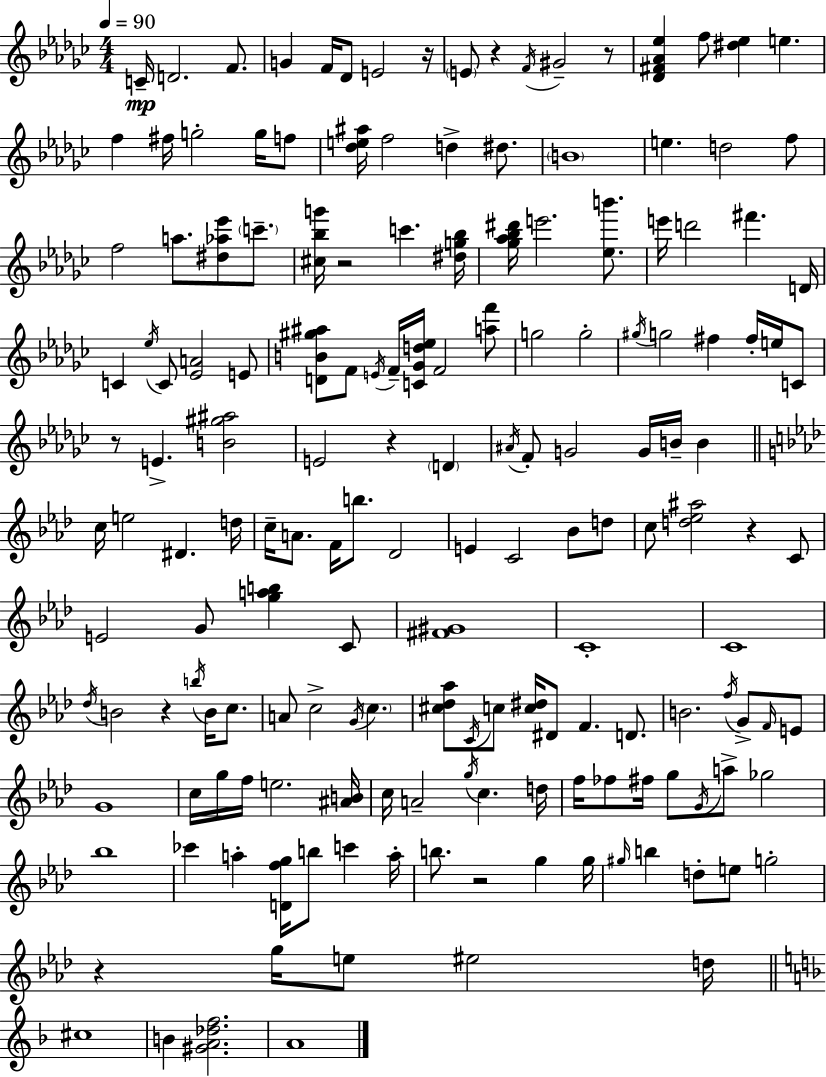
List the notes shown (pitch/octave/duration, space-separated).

C4/s D4/h. F4/e. G4/q F4/s Db4/e E4/h R/s E4/e R/q {F4/s} G#4/h R/e [Db4,F#4,Ab4,Eb5]/q F5/e [D#5,Eb5]/q E5/q. F5/q F#5/s G5/h G5/s F5/e [Db5,E5,A#5]/s F5/h D5/q D#5/e. B4/w E5/q. D5/h F5/e F5/h A5/e. [D#5,Ab5,Eb6]/e C6/e. [C#5,Bb5,G6]/s R/h C6/q. [D#5,G5,Bb5]/s [Gb5,Ab5,Bb5,D#6]/s E6/h. [Eb5,B6]/e. E6/s D6/h F#6/q. D4/s C4/q {Eb5/s} C4/e [Eb4,A4]/h E4/e [D4,B4,G#5,A#5]/e F4/e {E4/s} F4/s [C4,Gb4,D5,Eb5]/s F4/h [A5,F6]/e G5/h G5/h {G#5/s} G5/h F#5/q F#5/s E5/s C4/e R/e E4/q. [B4,G#5,A#5]/h E4/h R/q D4/q {A#4/s} F4/e G4/h G4/s B4/s B4/q C5/s E5/h D#4/q. D5/s C5/s A4/e. F4/s B5/e. Db4/h E4/q C4/h Bb4/e D5/e C5/e [D5,Eb5,A#5]/h R/q C4/e E4/h G4/e [G5,A5,B5]/q C4/e [F#4,G#4]/w C4/w C4/w {Db5/s} B4/h R/q {B5/s} B4/s C5/e. A4/e C5/h {G4/s} C5/q. [C#5,Db5,Ab5]/e {C4/s} C5/e [C5,D#5]/s D#4/e F4/q. D4/e. B4/h. {F5/s} G4/e {F4/s} E4/e G4/w C5/s G5/s F5/s E5/h. [A#4,B4]/s C5/s A4/h {G5/s} C5/q. D5/s F5/s Fb5/e F#5/s G5/e {G4/s} A5/e Gb5/h Bb5/w Cb6/q A5/q [D4,F5,G5]/s B5/e C6/q A5/s B5/e. R/h G5/q G5/s {G#5/s} B5/q D5/e E5/e G5/h R/q G5/s E5/e E#5/h D5/s C#5/w B4/q [G#4,A4,Db5,F5]/h. A4/w